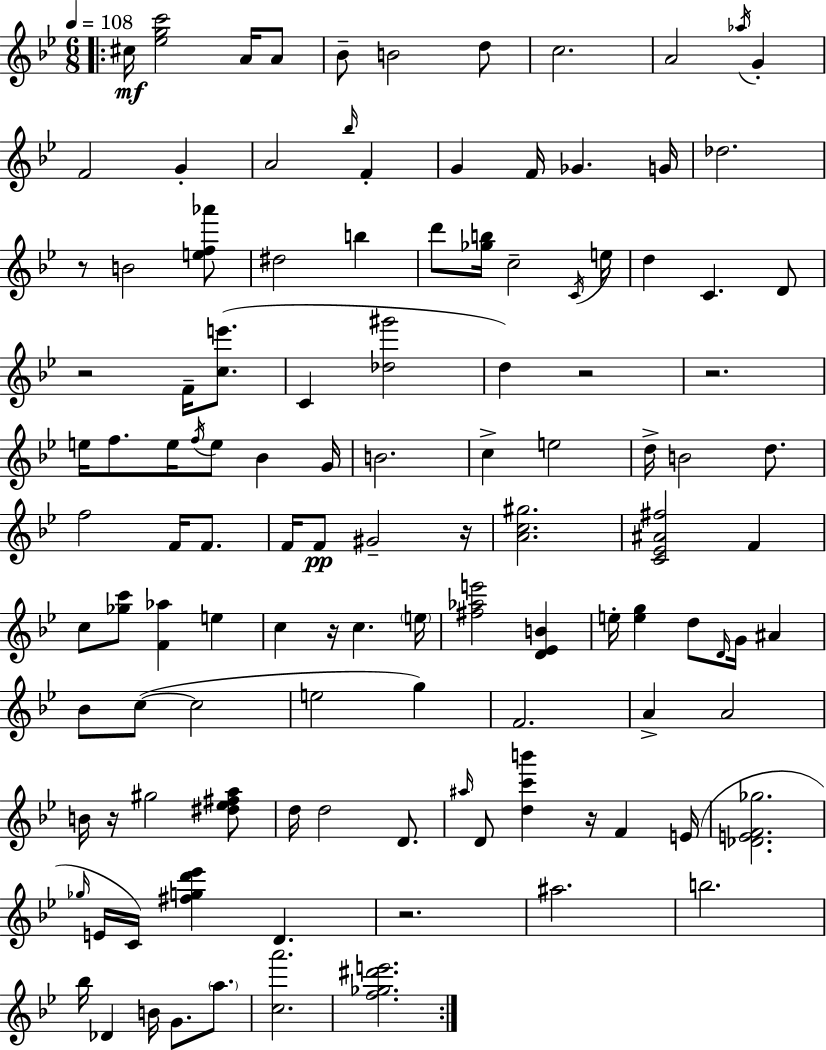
{
  \clef treble
  \numericTimeSignature
  \time 6/8
  \key bes \major
  \tempo 4 = 108
  \repeat volta 2 { \bar ".|:" cis''16\mf <ees'' g'' c'''>2 a'16 a'8 | bes'8-- b'2 d''8 | c''2. | a'2 \acciaccatura { aes''16 } g'4-. | \break f'2 g'4-. | a'2 \grace { bes''16 } f'4-. | g'4 f'16 ges'4. g'16 | des''2. | \break r8 b'2 <e'' f'' aes'''>8 | dis''2 b''4 | d'''8 <ges'' b''>16 c''2-- \acciaccatura { c'16 } e''16 | d''4 c'4. d'8 | \break r2 f'16-- <c'' e'''>8.( | c'4 <des'' gis'''>2 | d''4) r2 | r2. | \break e''16 f''8. e''16 \acciaccatura { f''16 } e''8 bes'4 g'16 | b'2. | c''4-> e''2 | d''16-> b'2 d''8. | \break f''2 f'16 f'8. | f'16 f'8\pp gis'2-- r16 | <a' c'' gis''>2. | <c' ees' ais' fis''>2 f'4 | \break c''8 <ges'' c'''>8 <f' aes''>4 e''4 | c''4 r16 c''4. \parenthesize e''16 | <fis'' aes'' e'''>2 <d' ees' b'>4 | e''16-. <e'' g''>4 d''8 \grace { d'16 } g'16 ais'4 | \break bes'8 c''8~( c''2 | e''2 g''4) | f'2. | a'4-> a'2 | \break b'16 r16 gis''2 <dis'' ees'' fis'' a''>8 | d''16 d''2 d'8. | \grace { ais''16 } d'8 <d'' c''' b'''>4 r16 f'4 e'16( | <des' e' f' ges''>2. | \break \grace { ges''16 } e'16 c'16) <fis'' g'' d''' ees'''>4 d'4. | r2. | ais''2. | b''2. | \break bes''16 des'4 b'16 g'8. \parenthesize a''8. | <c'' a'''>2. | <f'' ges'' dis''' e'''>2. | }
}